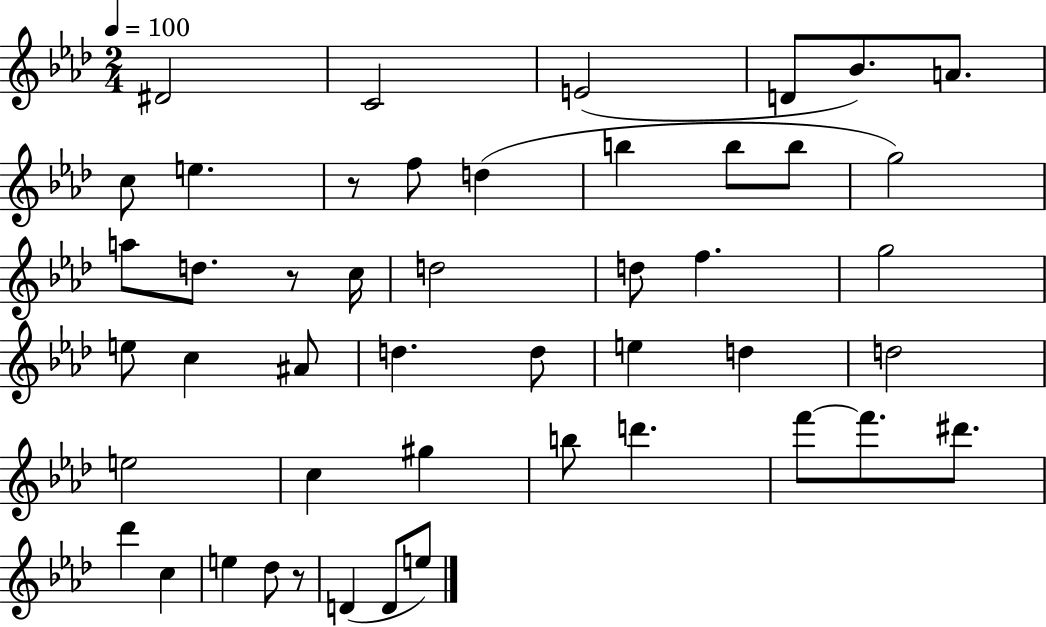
D#4/h C4/h E4/h D4/e Bb4/e. A4/e. C5/e E5/q. R/e F5/e D5/q B5/q B5/e B5/e G5/h A5/e D5/e. R/e C5/s D5/h D5/e F5/q. G5/h E5/e C5/q A#4/e D5/q. D5/e E5/q D5/q D5/h E5/h C5/q G#5/q B5/e D6/q. F6/e F6/e. D#6/e. Db6/q C5/q E5/q Db5/e R/e D4/q D4/e E5/e